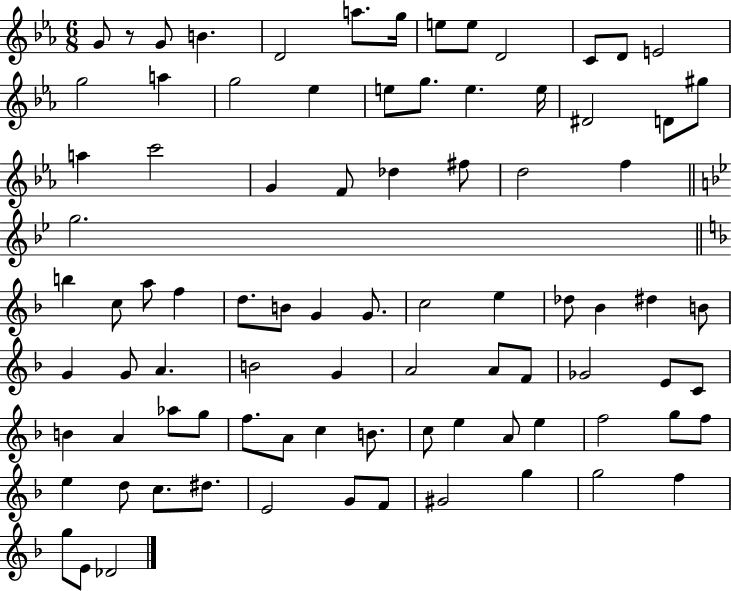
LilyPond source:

{
  \clef treble
  \numericTimeSignature
  \time 6/8
  \key ees \major
  g'8 r8 g'8 b'4. | d'2 a''8. g''16 | e''8 e''8 d'2 | c'8 d'8 e'2 | \break g''2 a''4 | g''2 ees''4 | e''8 g''8. e''4. e''16 | dis'2 d'8 gis''8 | \break a''4 c'''2 | g'4 f'8 des''4 fis''8 | d''2 f''4 | \bar "||" \break \key g \minor g''2. | \bar "||" \break \key f \major b''4 c''8 a''8 f''4 | d''8. b'8 g'4 g'8. | c''2 e''4 | des''8 bes'4 dis''4 b'8 | \break g'4 g'8 a'4. | b'2 g'4 | a'2 a'8 f'8 | ges'2 e'8 c'8 | \break b'4 a'4 aes''8 g''8 | f''8. a'8 c''4 b'8. | c''8 e''4 a'8 e''4 | f''2 g''8 f''8 | \break e''4 d''8 c''8. dis''8. | e'2 g'8 f'8 | gis'2 g''4 | g''2 f''4 | \break g''8 e'8 des'2 | \bar "|."
}